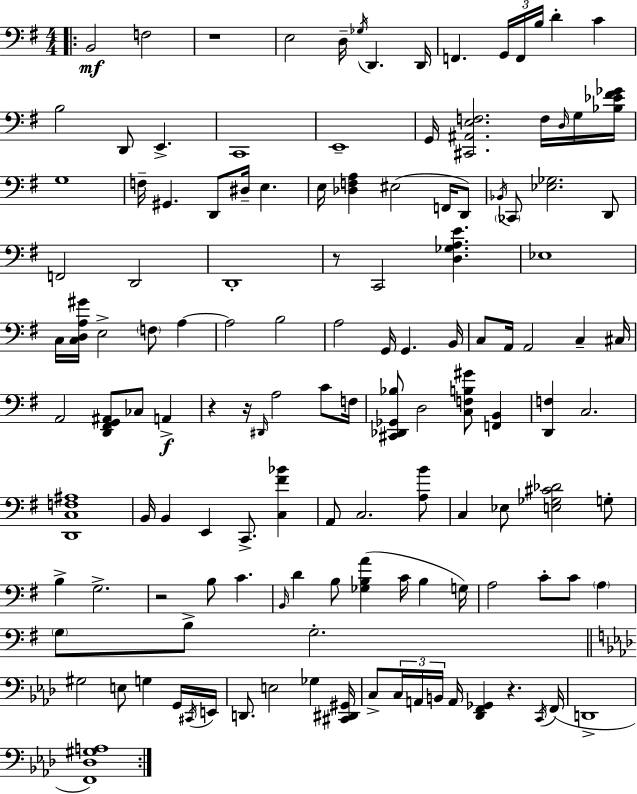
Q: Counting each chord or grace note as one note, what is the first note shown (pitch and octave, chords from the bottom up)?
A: B2